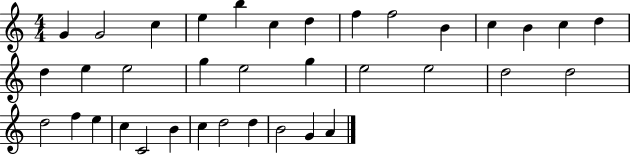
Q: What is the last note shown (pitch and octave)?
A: A4